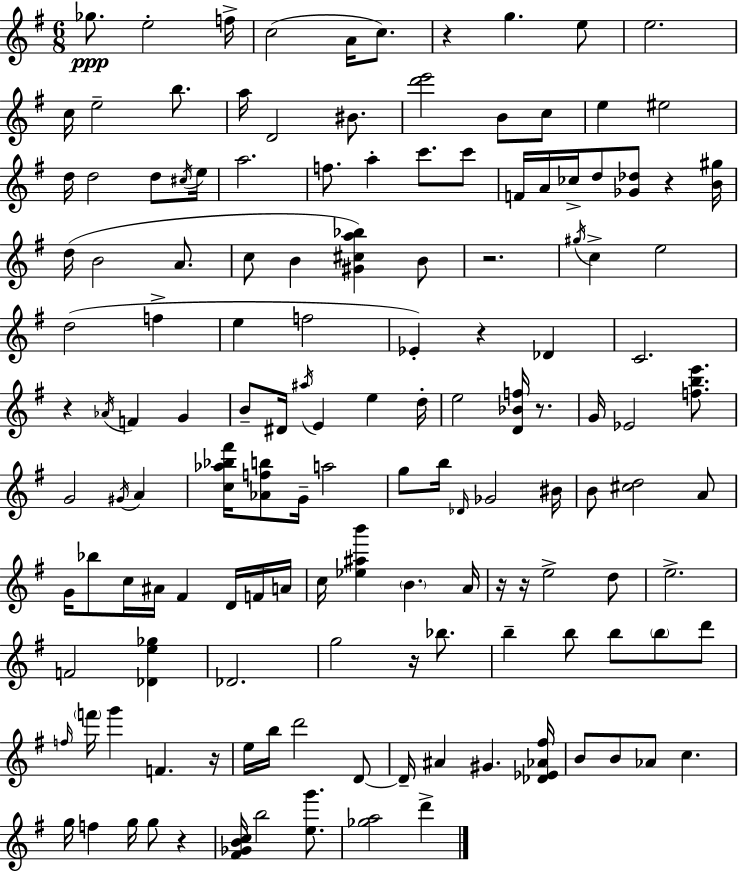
{
  \clef treble
  \numericTimeSignature
  \time 6/8
  \key g \major
  ges''8.\ppp e''2-. f''16-> | c''2( a'16 c''8.) | r4 g''4. e''8 | e''2. | \break c''16 e''2-- b''8. | a''16 d'2 bis'8. | <d''' e'''>2 b'8 c''8 | e''4 eis''2 | \break d''16 d''2 d''8 \acciaccatura { cis''16 } e''16 | a''2. | f''8. a''4-. c'''8. c'''8 | f'16 a'16 ces''16-> d''8 <ges' des''>8 r4 <b' gis''>16 | \break d''16( b'2 a'8. | c''8 b'4 <gis' cis'' a'' bes''>4) b'8 | r2. | \acciaccatura { gis''16 } c''4-> e''2 | \break d''2( f''4-> | e''4 f''2 | ees'4-.) r4 des'4 | c'2. | \break r4 \acciaccatura { aes'16 } f'4 g'4 | b'8-- dis'16 \acciaccatura { ais''16 } e'4 e''4 d''16-. | e''2 <d' bes' f''>16 r8. | g'16 ees'2 <f'' b'' e'''>8. | \break g'2 \acciaccatura { gis'16 } a'4 | <c'' aes'' bes'' fis'''>16 <aes' f'' b''>8 g'16-- a''2 | g''8 b''16 \grace { des'16 } ges'2 bis'16 | b'8 <cis'' d''>2 a'8 | \break g'16 bes''8 c''16 ais'16 fis'4 d'16 f'16 a'16 | c''16 <ees'' ais'' b'''>4 \parenthesize b'4. a'16 | r16 r16 e''2-> d''8 | e''2.-> | \break f'2 <des' e'' ges''>4 | des'2. | g''2 r16 bes''8. | b''4-- b''8 b''8 \parenthesize b''8 d'''8 | \break \grace { f''16 } \parenthesize f'''16 g'''4 f'4. r16 | e''16 b''16 d'''2 d'8~ | d'16-- ais'4 gis'4. <des' ees' aes' fis''>16 | b'8 b'8 aes'8 c''4. | \break g''16 f''4 g''16 g''8 r4 | <fis' ges' b' c''>16 b''2 <e'' g'''>8. | <ges'' a''>2 d'''4-> | \bar "|."
}